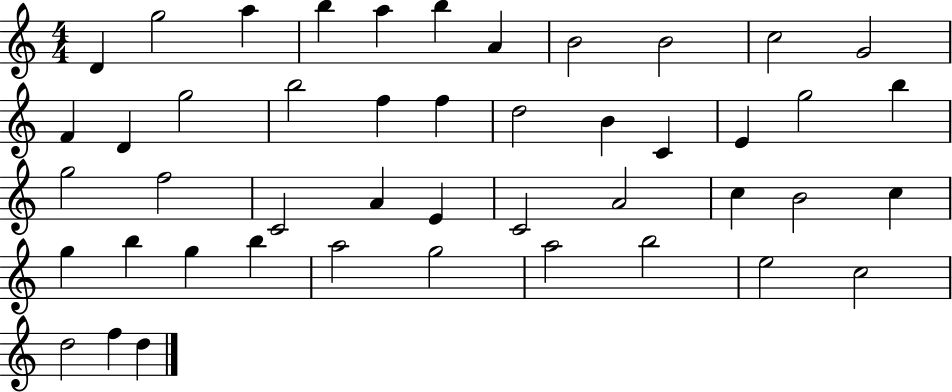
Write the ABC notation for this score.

X:1
T:
M:4/4
L:1/8
K:C
D2 g4 a2 | b2 a2 b2 A2 | B4 B4 | c4 G4 |
F2 D2 g4 | b4 f2 f2 | d4 B2 C2 | E2 g4 b2 |
g4 f4 | C4 A2 E2 | C4 A4 | c2 B4 c2 |
g2 b2 g2 b2 | a4 g4 | a4 b4 | e4 c4 |
d4 f2 d2 |]